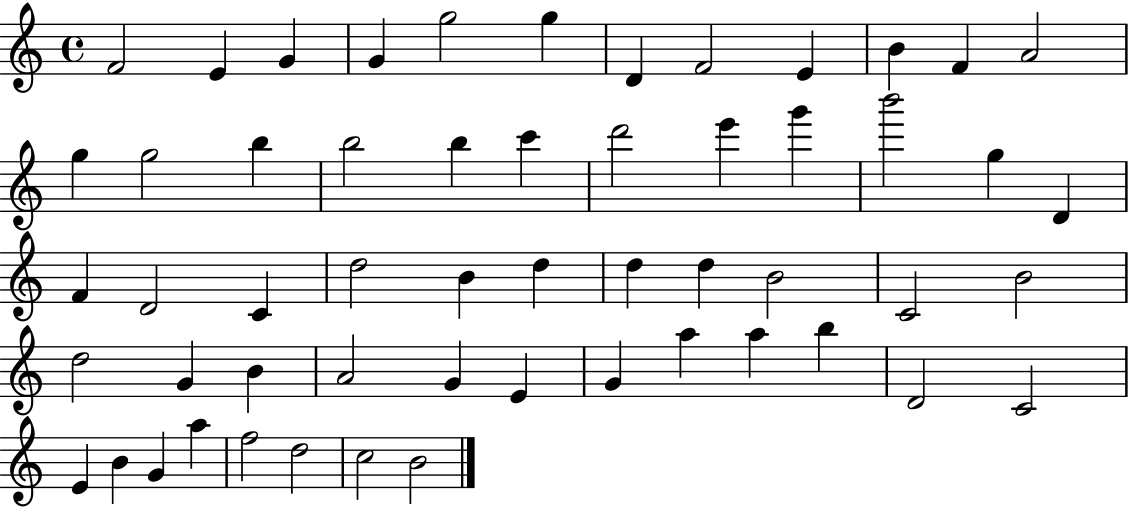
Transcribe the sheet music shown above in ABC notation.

X:1
T:
M:C
L:1/8
K:C
F4 E2 G2 | G2 g4 g2 | D2 F4 E2 | B2 F2 A4 |
g2 g4 b2 | b4 b2 c'2 | d'4 e'2 g'2 | b'4 g2 D2 |
F2 D4 C2 | d4 B2 d2 | d2 d2 B4 | C4 B4 |
d4 G2 B2 | A4 G2 E2 | G2 a2 a2 b2 | D4 C4 |
E2 B2 G2 a2 | f4 d4 | c4 B4 |]